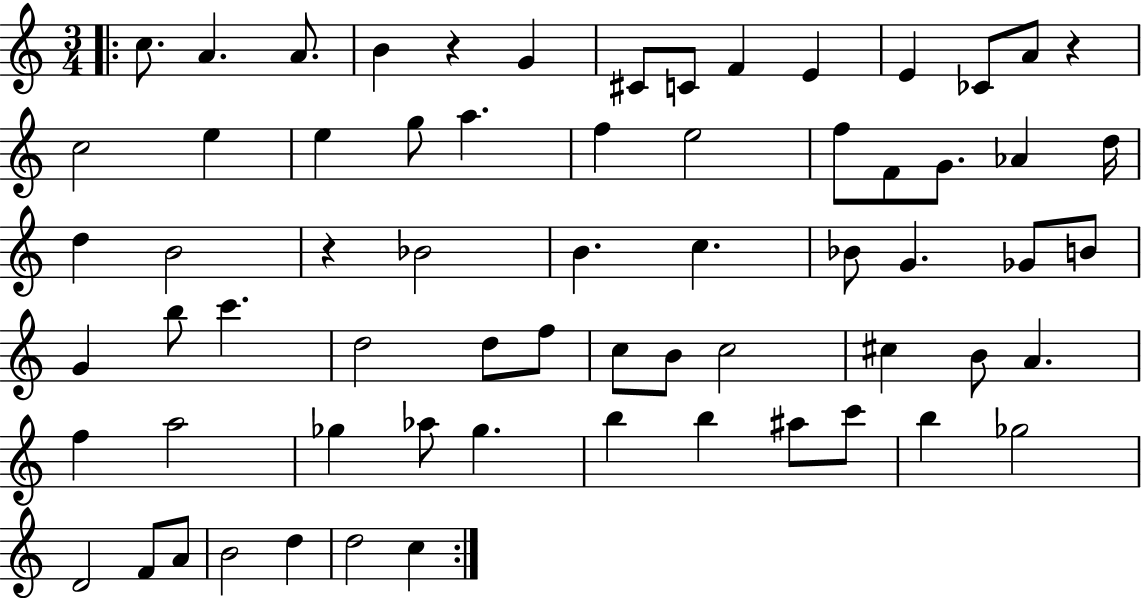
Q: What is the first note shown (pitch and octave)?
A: C5